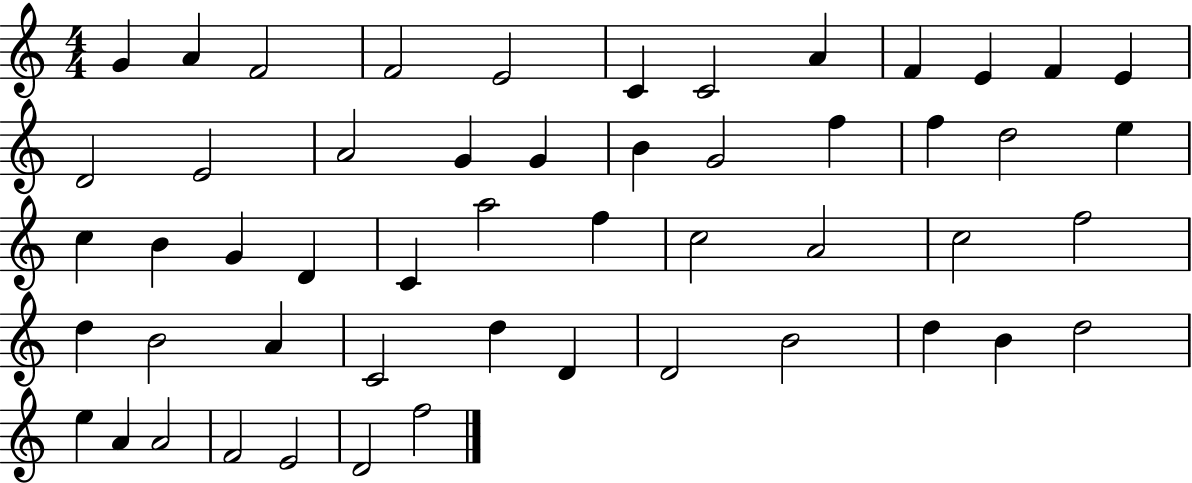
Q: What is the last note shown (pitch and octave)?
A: F5